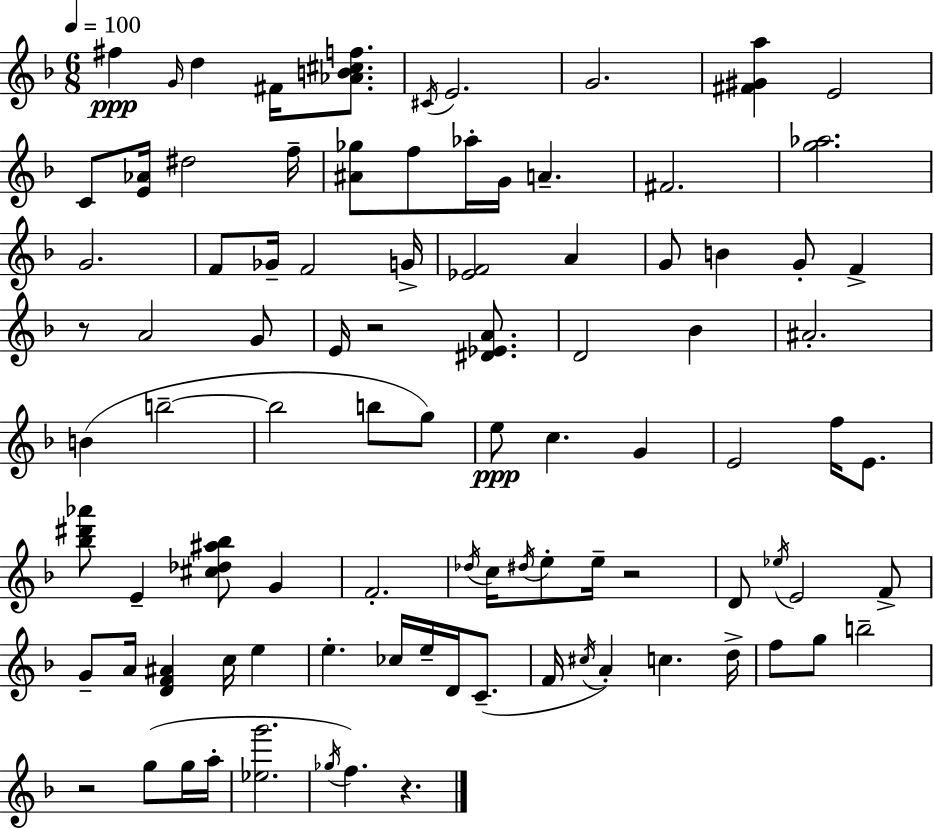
{
  \clef treble
  \numericTimeSignature
  \time 6/8
  \key f \major
  \tempo 4 = 100
  fis''4\ppp \grace { g'16 } d''4 fis'16 <aes' b' cis'' f''>8. | \acciaccatura { cis'16 } e'2. | g'2. | <fis' gis' a''>4 e'2 | \break c'8 <e' aes'>16 dis''2 f''16-- | <ais' ges''>8 f''8 aes''16-. g'16 a'4.-- | fis'2. | <g'' aes''>2. | \break g'2. | f'8 ges'16-- f'2 g'16-> | <ees' f'>2 a'4 | g'8 b'4 g'8-. f'4-> | \break r8 a'2 g'8 | e'16 r2 <dis' ees' a'>8. | d'2 bes'4 | ais'2.-. | \break b'4( b''2--~ | b''2 b''8 g''8) | e''8\ppp c''4. g'4 | e'2 f''16 e'8. | \break <bes'' dis''' aes'''>8 e'4-- <cis'' des'' ais'' bes''>8 g'4 | f'2.-. | \acciaccatura { des''16 } c''16 \acciaccatura { dis''16 } e''8-. e''16-- r2 | d'8 \acciaccatura { ees''16 } e'2 f'8-> | \break g'8-- a'16 <d' f' ais'>4 c''16 e''4 | e''4.-. ces''16 e''16-- d'16 c'8.--( | f'16 \acciaccatura { cis''16 } a'4-.) c''4. d''16-> | f''8 g''8 b''2-- | \break r2 g''8( g''16 a''16-. | <ees'' g'''>2. | \acciaccatura { ges''16 } f''4.) r4. | \bar "|."
}